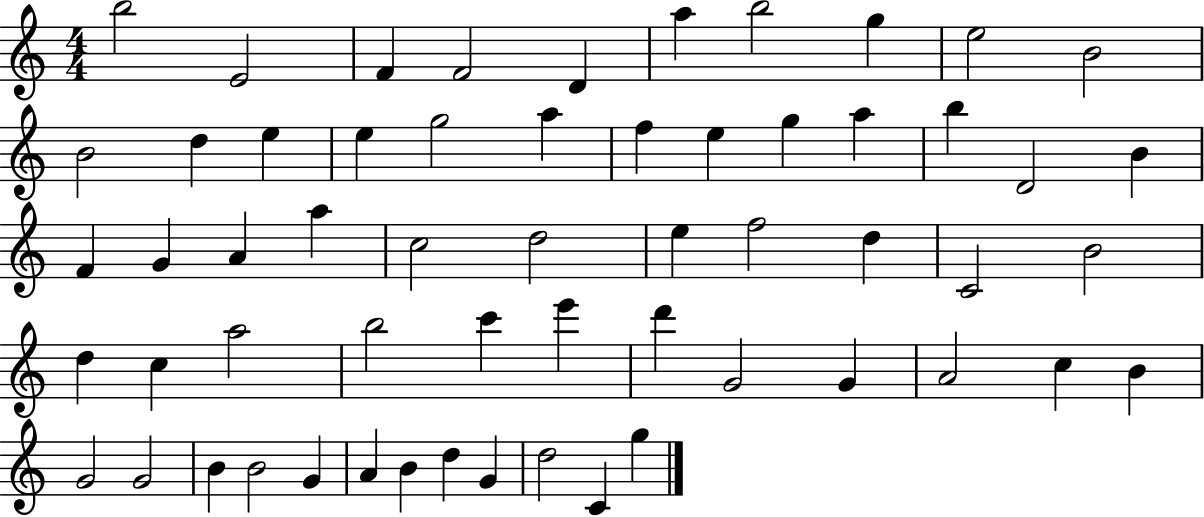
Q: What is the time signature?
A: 4/4